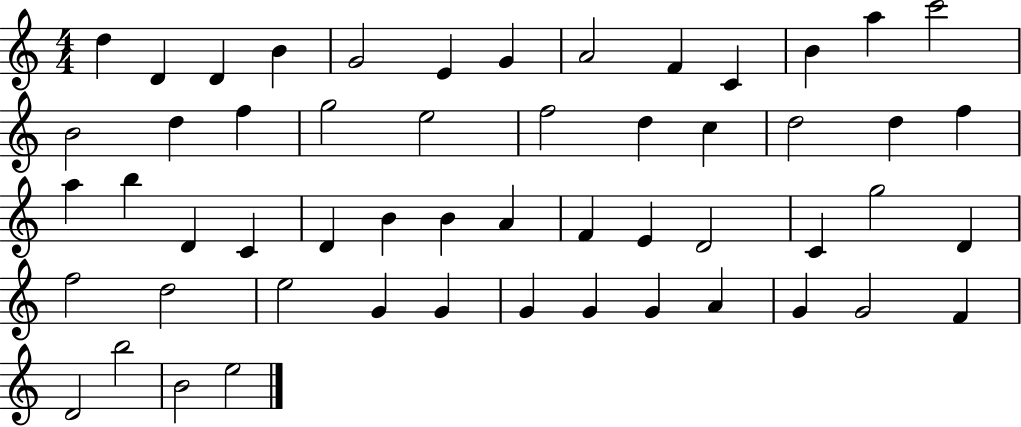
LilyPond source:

{
  \clef treble
  \numericTimeSignature
  \time 4/4
  \key c \major
  d''4 d'4 d'4 b'4 | g'2 e'4 g'4 | a'2 f'4 c'4 | b'4 a''4 c'''2 | \break b'2 d''4 f''4 | g''2 e''2 | f''2 d''4 c''4 | d''2 d''4 f''4 | \break a''4 b''4 d'4 c'4 | d'4 b'4 b'4 a'4 | f'4 e'4 d'2 | c'4 g''2 d'4 | \break f''2 d''2 | e''2 g'4 g'4 | g'4 g'4 g'4 a'4 | g'4 g'2 f'4 | \break d'2 b''2 | b'2 e''2 | \bar "|."
}